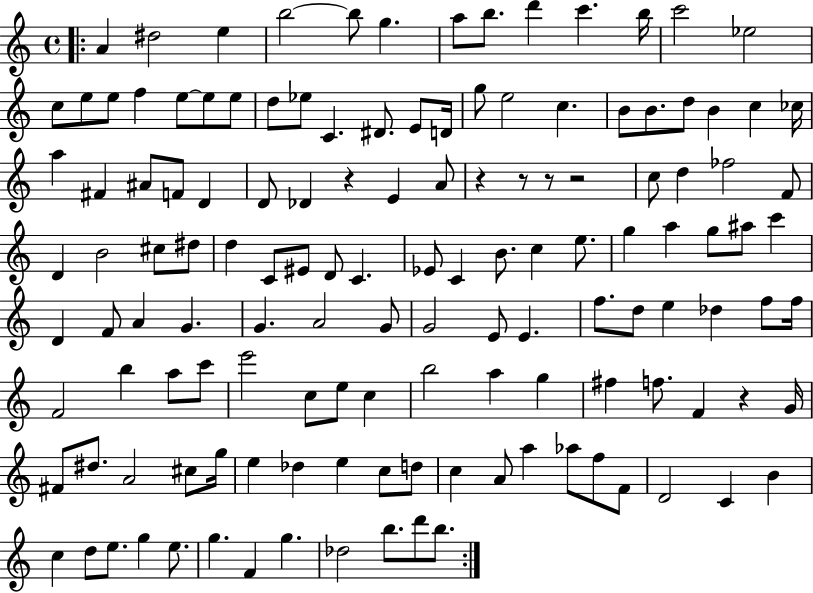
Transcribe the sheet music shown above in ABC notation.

X:1
T:
M:C
L:1/8
K:C
|: A2 ^d4 e2 | b4- b g3 | a b3/2 d'2 c'3 b/2 | c'4 _e4 |
c e e f2 e- e e | d _e C3 ^D3/2 =E =D/2 | g e4 c3 | B B3/2 d B2 c2 _c/2 |
a2 ^F2 ^A =F D2 | D _D2 z2 E2 A | z2 z z z4 | c d2 _f4 =F |
D2 B4 ^c ^d | d2 C ^E D C3 | _E C2 B3/2 c2 =e3/2 | g2 a2 g ^a c'2 |
D2 F A2 G3 | G3 A4 G | G4 E E3 | f3/2 d e2 _d2 f f/2 |
F4 b2 a c' | e'4 c e c2 | b4 a2 g2 | ^f2 =f3/2 =F2 z2 G/2 |
^F ^d3/2 A4 ^c g/2 | e2 _d2 e2 c =d | c2 A a2 _a f F | D4 C2 B2 |
c2 d e3/2 g2 e3/2 | g3 F2 g3 | _d4 b3/2 =d' b3/2 :|